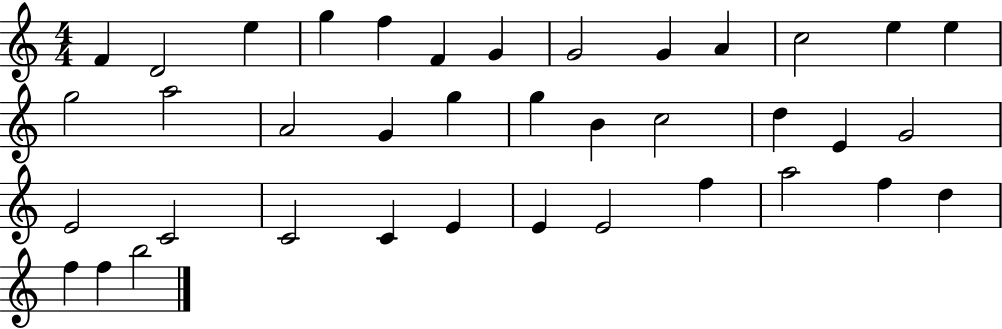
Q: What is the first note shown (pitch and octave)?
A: F4